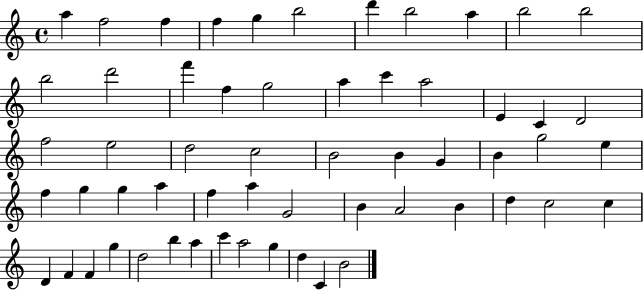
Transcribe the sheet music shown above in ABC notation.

X:1
T:
M:C
L:1/8
K:C
a2 f4 f2 | f2 g2 b4 | d'2 b4 a2 | b4 b4 |
b4 d'4 | f'2 f2 g4 | a2 c'2 a4 | E2 C2 D4 |
f4 e4 | d4 c4 | B4 B2 G2 | B2 g4 e2 |
f2 g2 g2 a2 | f2 a2 G4 | B2 A4 B2 | d2 c4 c2 |
D2 F2 F2 g2 | d4 b2 a2 | c'2 a4 g2 | d2 C2 B4 |]